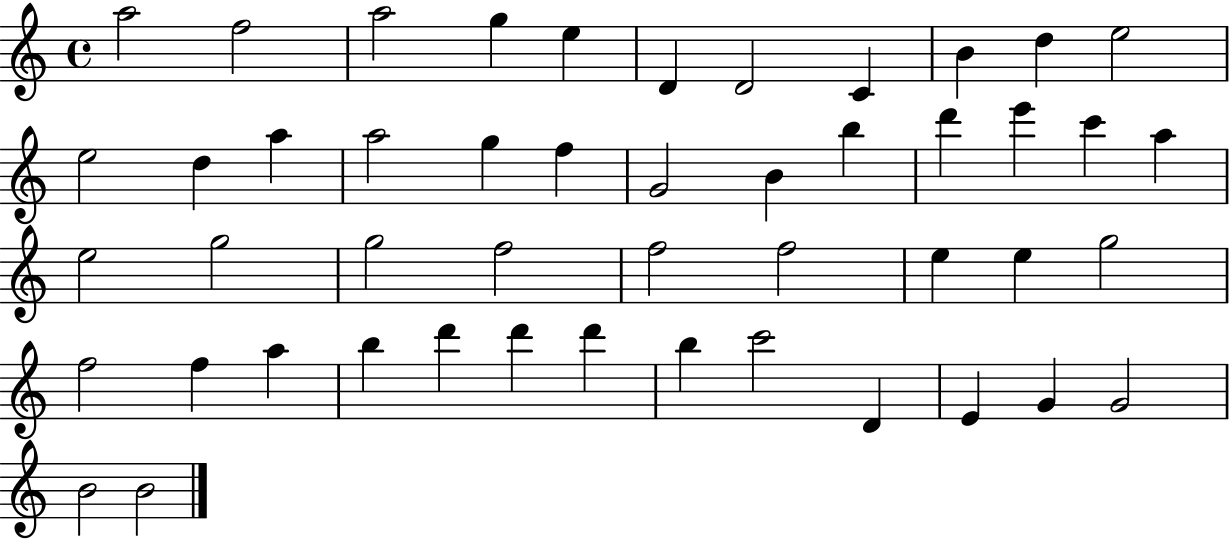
{
  \clef treble
  \time 4/4
  \defaultTimeSignature
  \key c \major
  a''2 f''2 | a''2 g''4 e''4 | d'4 d'2 c'4 | b'4 d''4 e''2 | \break e''2 d''4 a''4 | a''2 g''4 f''4 | g'2 b'4 b''4 | d'''4 e'''4 c'''4 a''4 | \break e''2 g''2 | g''2 f''2 | f''2 f''2 | e''4 e''4 g''2 | \break f''2 f''4 a''4 | b''4 d'''4 d'''4 d'''4 | b''4 c'''2 d'4 | e'4 g'4 g'2 | \break b'2 b'2 | \bar "|."
}